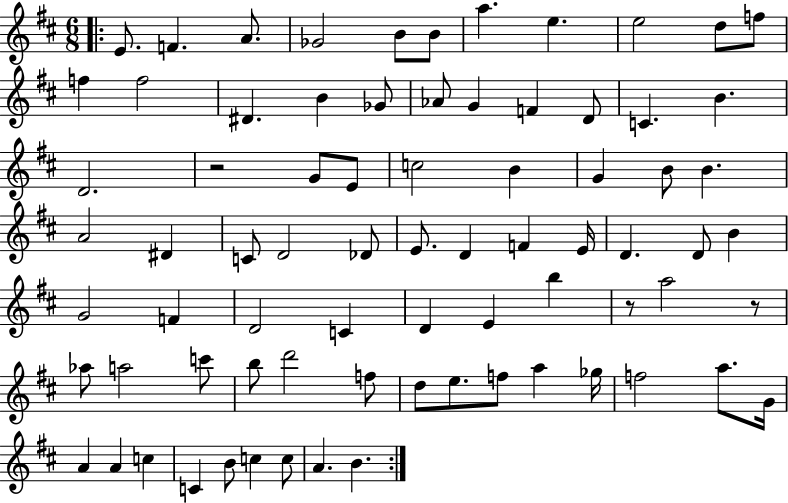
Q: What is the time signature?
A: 6/8